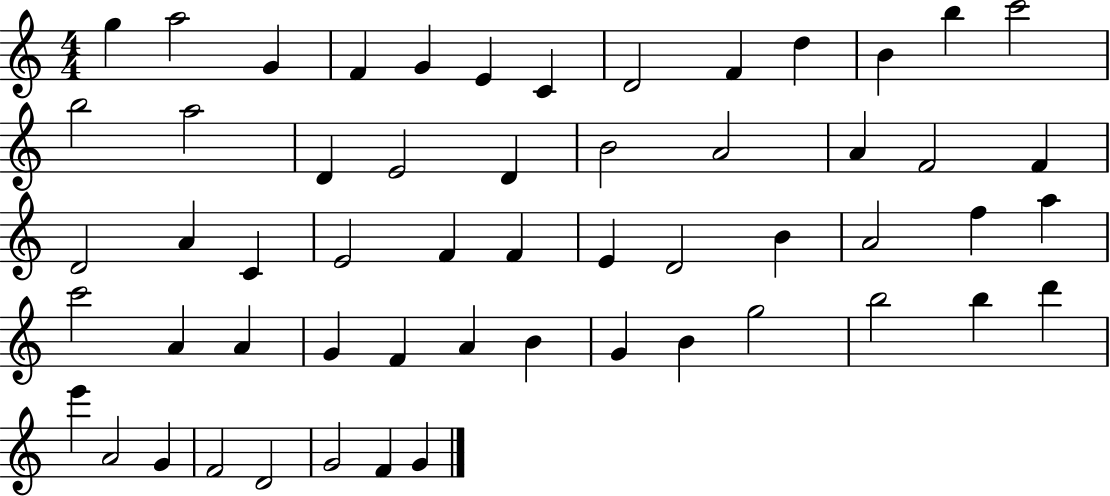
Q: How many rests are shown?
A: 0